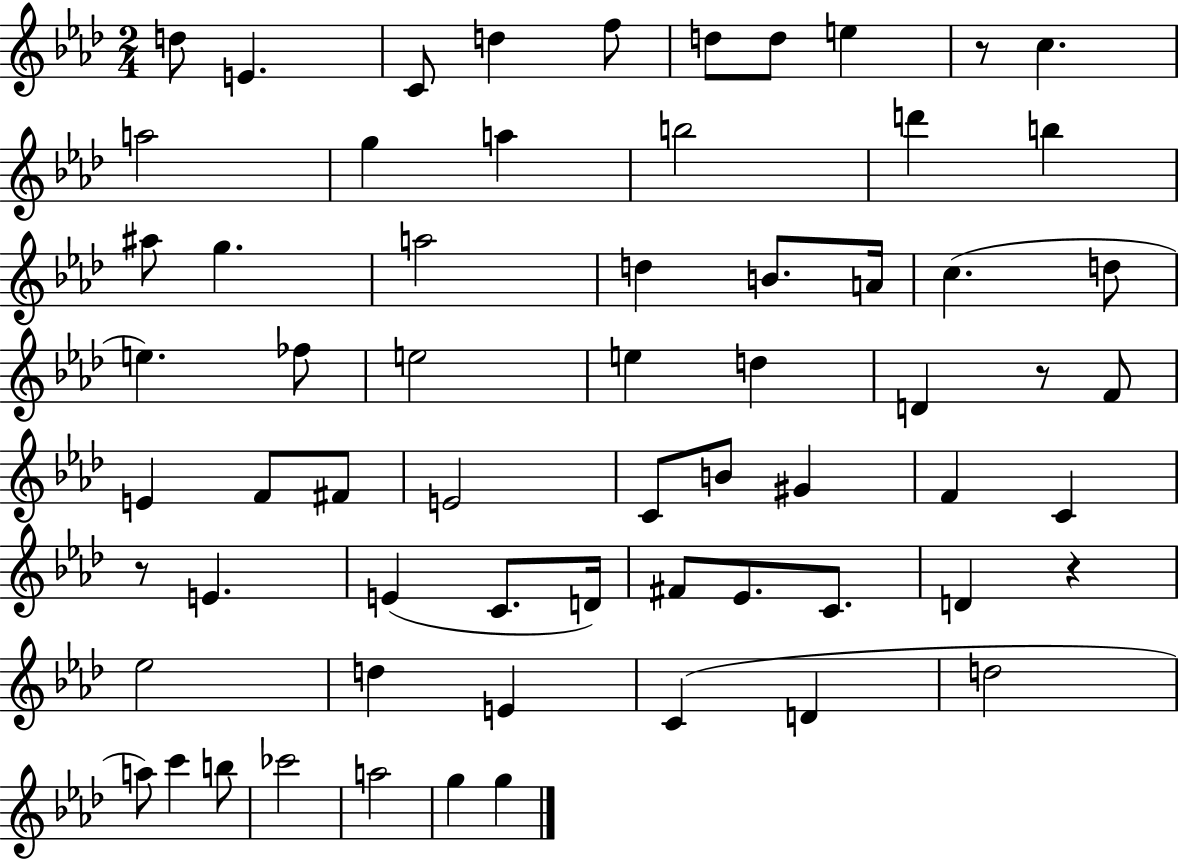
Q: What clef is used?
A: treble